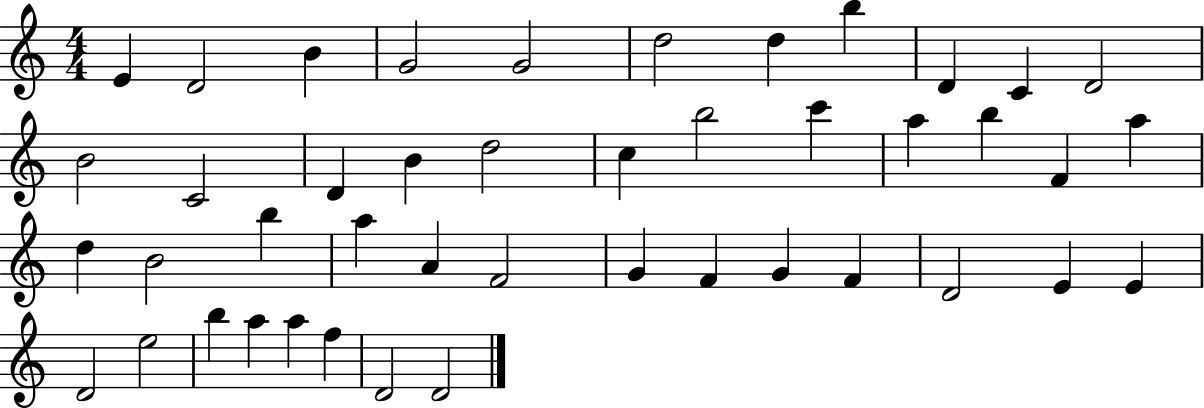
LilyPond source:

{
  \clef treble
  \numericTimeSignature
  \time 4/4
  \key c \major
  e'4 d'2 b'4 | g'2 g'2 | d''2 d''4 b''4 | d'4 c'4 d'2 | \break b'2 c'2 | d'4 b'4 d''2 | c''4 b''2 c'''4 | a''4 b''4 f'4 a''4 | \break d''4 b'2 b''4 | a''4 a'4 f'2 | g'4 f'4 g'4 f'4 | d'2 e'4 e'4 | \break d'2 e''2 | b''4 a''4 a''4 f''4 | d'2 d'2 | \bar "|."
}